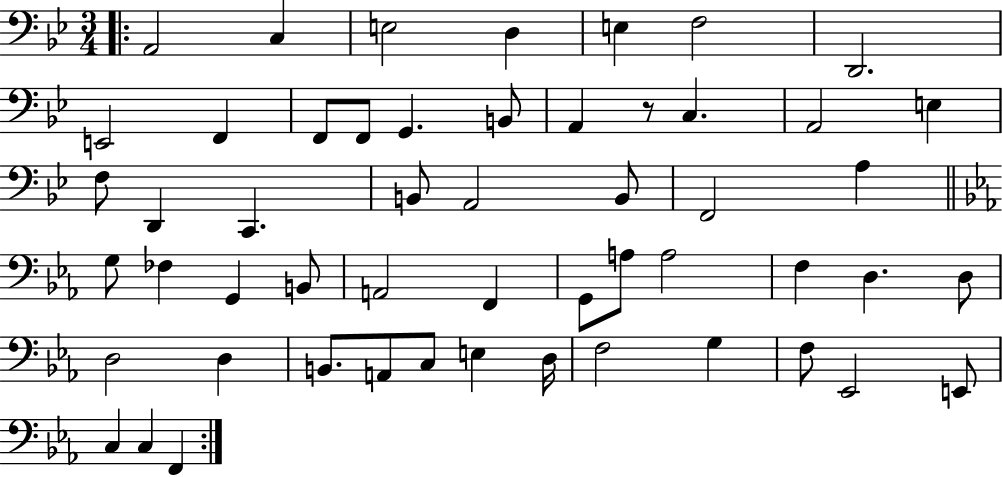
X:1
T:
M:3/4
L:1/8
K:Bb clef=bass
|: A,,4 C,2 | =E,4 D,2 | =E,2 F,4 | D,,6 |
=E,,4 F,,2 | F,, F,, G,,3 =B,, | A,,2 z C,3 | A,,4 =E,2 |
F, D,,2 C,,3 | =B,, A,,4 =B,, | F,,4 A,2 ||
K:Eb clef=bass
G, _F,2 G,,2 =B,, | =A,,4 F,,2 | G,, =A, =A,4 | F,2 D,3 D, |
D,4 D,2 | =B,,3/2 =A,, C, =E,2 D,/2 | F,4 G,2 | F, E,,4 =E,, |
C,2 C,2 F,,2 :|